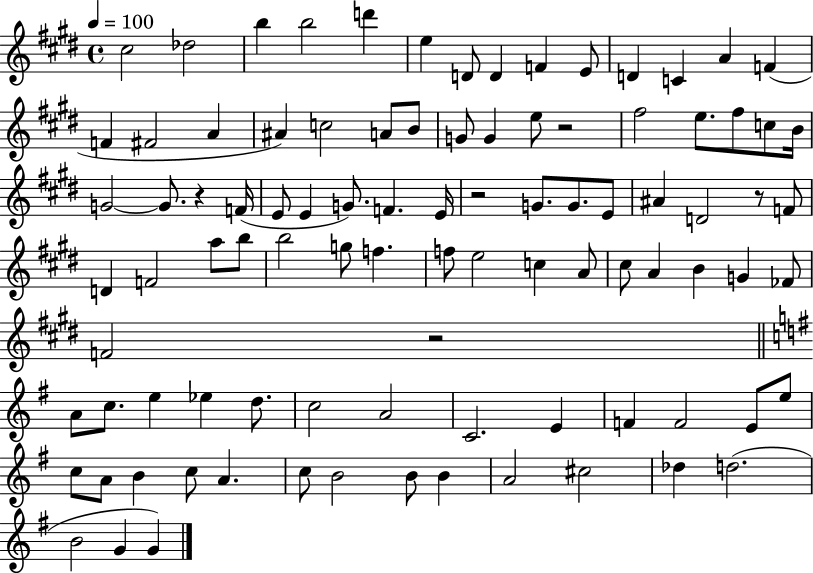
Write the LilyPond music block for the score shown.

{
  \clef treble
  \time 4/4
  \defaultTimeSignature
  \key e \major
  \tempo 4 = 100
  cis''2 des''2 | b''4 b''2 d'''4 | e''4 d'8 d'4 f'4 e'8 | d'4 c'4 a'4 f'4( | \break f'4 fis'2 a'4 | ais'4) c''2 a'8 b'8 | g'8 g'4 e''8 r2 | fis''2 e''8. fis''8 c''8 b'16 | \break g'2~ g'8. r4 f'16( | e'8 e'4 g'8.) f'4. e'16 | r2 g'8. g'8. e'8 | ais'4 d'2 r8 f'8 | \break d'4 f'2 a''8 b''8 | b''2 g''8 f''4. | f''8 e''2 c''4 a'8 | cis''8 a'4 b'4 g'4 fes'8 | \break f'2 r2 | \bar "||" \break \key g \major a'8 c''8. e''4 ees''4 d''8. | c''2 a'2 | c'2. e'4 | f'4 f'2 e'8 e''8 | \break c''8 a'8 b'4 c''8 a'4. | c''8 b'2 b'8 b'4 | a'2 cis''2 | des''4 d''2.( | \break b'2 g'4 g'4) | \bar "|."
}